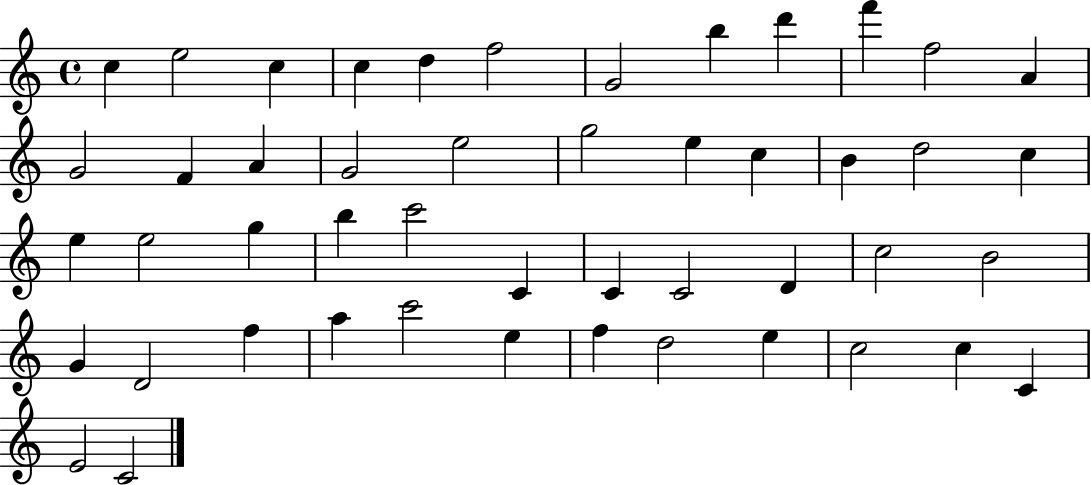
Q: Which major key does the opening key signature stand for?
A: C major